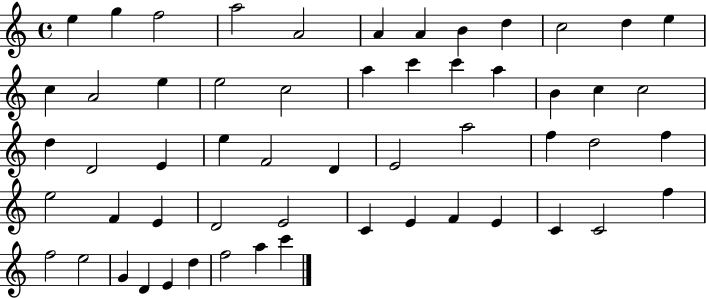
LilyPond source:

{
  \clef treble
  \time 4/4
  \defaultTimeSignature
  \key c \major
  e''4 g''4 f''2 | a''2 a'2 | a'4 a'4 b'4 d''4 | c''2 d''4 e''4 | \break c''4 a'2 e''4 | e''2 c''2 | a''4 c'''4 c'''4 a''4 | b'4 c''4 c''2 | \break d''4 d'2 e'4 | e''4 f'2 d'4 | e'2 a''2 | f''4 d''2 f''4 | \break e''2 f'4 e'4 | d'2 e'2 | c'4 e'4 f'4 e'4 | c'4 c'2 f''4 | \break f''2 e''2 | g'4 d'4 e'4 d''4 | f''2 a''4 c'''4 | \bar "|."
}